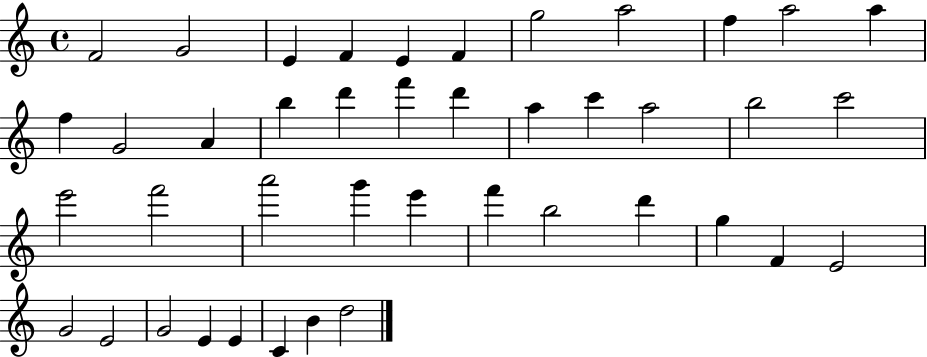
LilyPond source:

{
  \clef treble
  \time 4/4
  \defaultTimeSignature
  \key c \major
  f'2 g'2 | e'4 f'4 e'4 f'4 | g''2 a''2 | f''4 a''2 a''4 | \break f''4 g'2 a'4 | b''4 d'''4 f'''4 d'''4 | a''4 c'''4 a''2 | b''2 c'''2 | \break e'''2 f'''2 | a'''2 g'''4 e'''4 | f'''4 b''2 d'''4 | g''4 f'4 e'2 | \break g'2 e'2 | g'2 e'4 e'4 | c'4 b'4 d''2 | \bar "|."
}